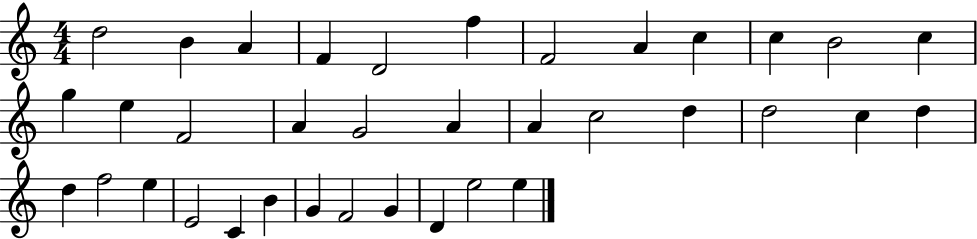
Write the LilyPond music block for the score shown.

{
  \clef treble
  \numericTimeSignature
  \time 4/4
  \key c \major
  d''2 b'4 a'4 | f'4 d'2 f''4 | f'2 a'4 c''4 | c''4 b'2 c''4 | \break g''4 e''4 f'2 | a'4 g'2 a'4 | a'4 c''2 d''4 | d''2 c''4 d''4 | \break d''4 f''2 e''4 | e'2 c'4 b'4 | g'4 f'2 g'4 | d'4 e''2 e''4 | \break \bar "|."
}